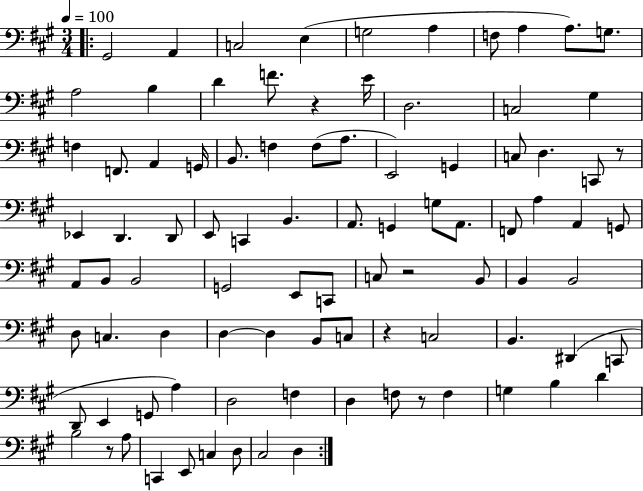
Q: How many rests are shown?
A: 6